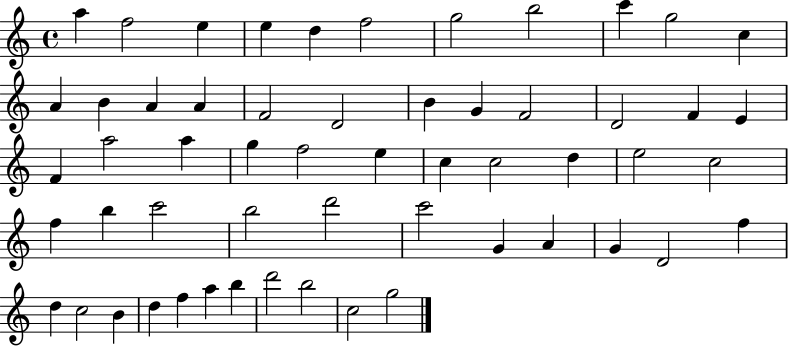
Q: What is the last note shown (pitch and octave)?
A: G5